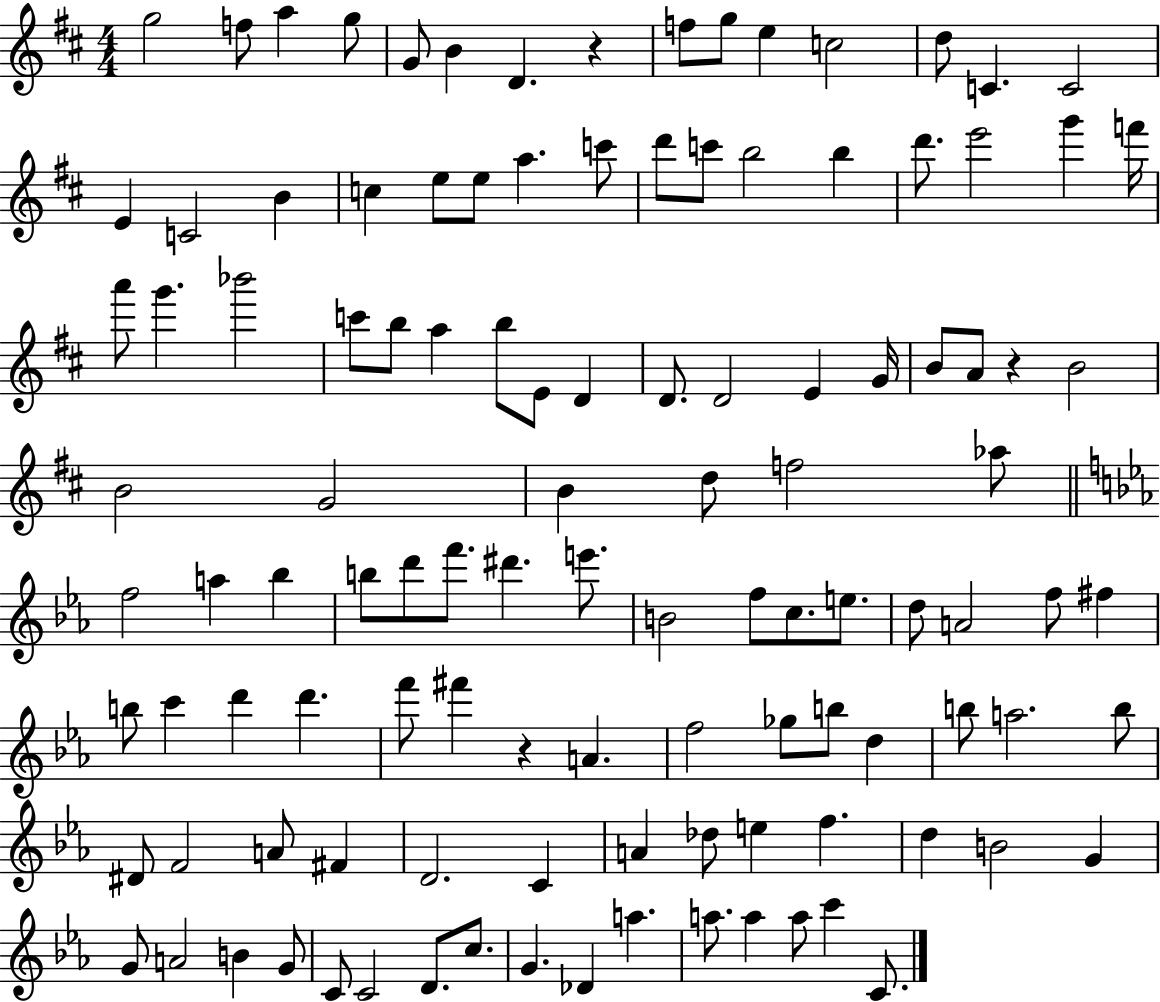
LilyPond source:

{
  \clef treble
  \numericTimeSignature
  \time 4/4
  \key d \major
  g''2 f''8 a''4 g''8 | g'8 b'4 d'4. r4 | f''8 g''8 e''4 c''2 | d''8 c'4. c'2 | \break e'4 c'2 b'4 | c''4 e''8 e''8 a''4. c'''8 | d'''8 c'''8 b''2 b''4 | d'''8. e'''2 g'''4 f'''16 | \break a'''8 g'''4. bes'''2 | c'''8 b''8 a''4 b''8 e'8 d'4 | d'8. d'2 e'4 g'16 | b'8 a'8 r4 b'2 | \break b'2 g'2 | b'4 d''8 f''2 aes''8 | \bar "||" \break \key ees \major f''2 a''4 bes''4 | b''8 d'''8 f'''8. dis'''4. e'''8. | b'2 f''8 c''8. e''8. | d''8 a'2 f''8 fis''4 | \break b''8 c'''4 d'''4 d'''4. | f'''8 fis'''4 r4 a'4. | f''2 ges''8 b''8 d''4 | b''8 a''2. b''8 | \break dis'8 f'2 a'8 fis'4 | d'2. c'4 | a'4 des''8 e''4 f''4. | d''4 b'2 g'4 | \break g'8 a'2 b'4 g'8 | c'8 c'2 d'8. c''8. | g'4. des'4 a''4. | a''8. a''4 a''8 c'''4 c'8. | \break \bar "|."
}